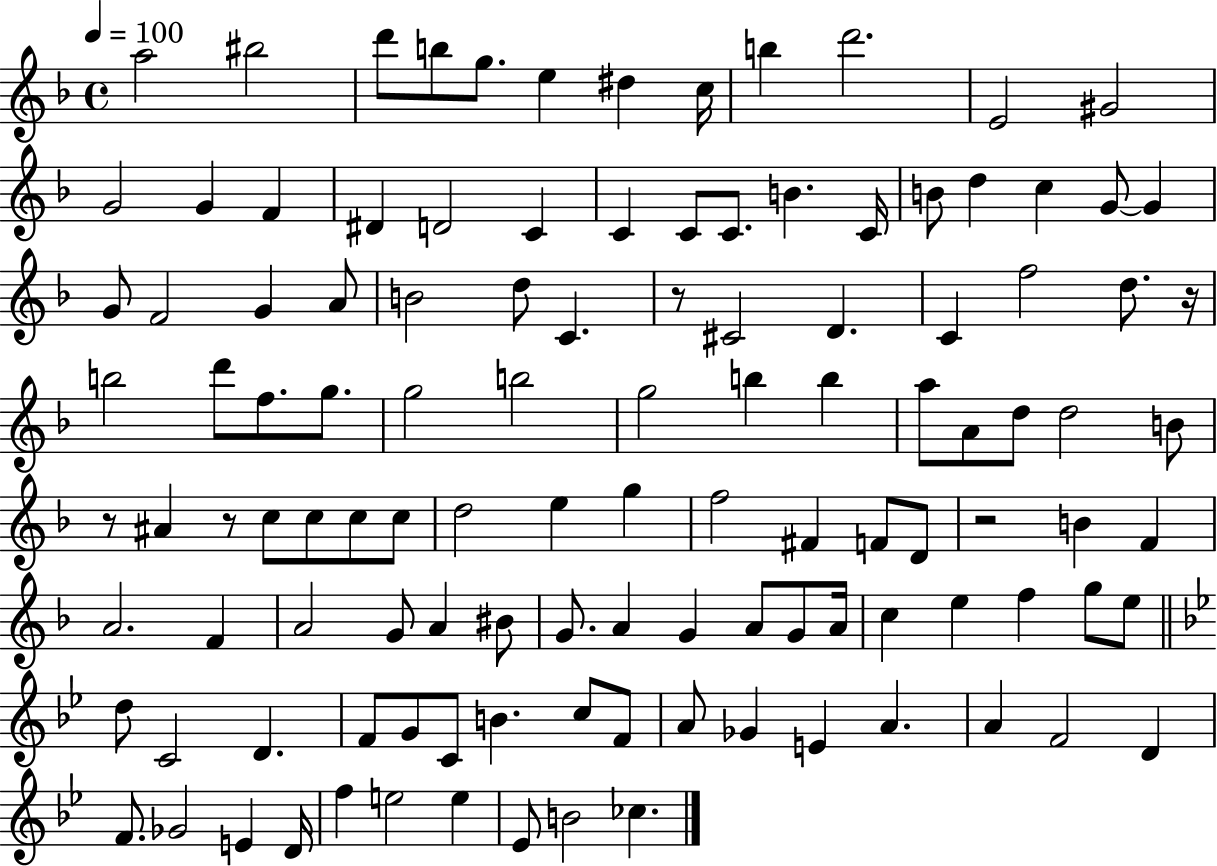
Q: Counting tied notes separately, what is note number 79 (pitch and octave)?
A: G4